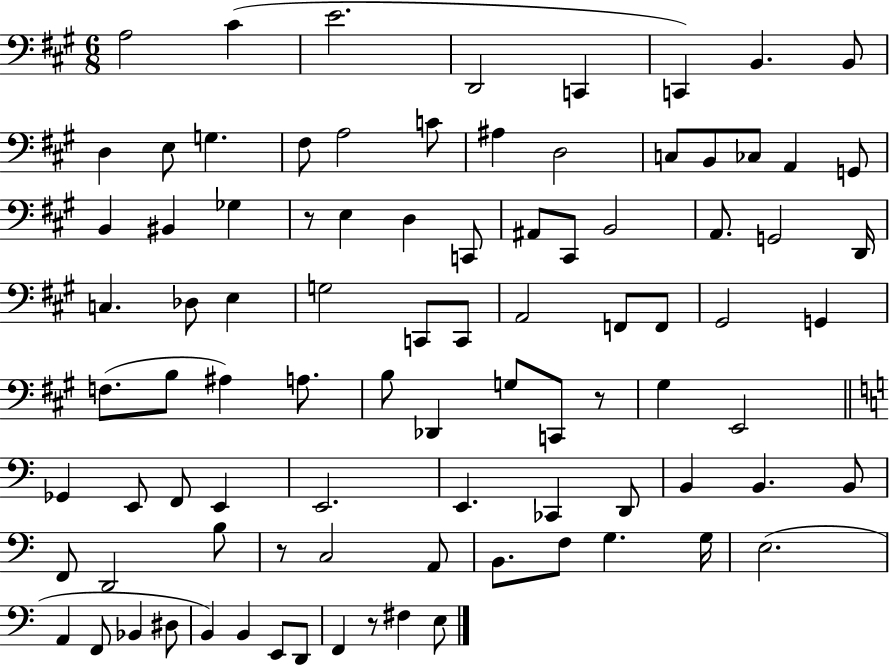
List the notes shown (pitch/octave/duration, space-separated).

A3/h C#4/q E4/h. D2/h C2/q C2/q B2/q. B2/e D3/q E3/e G3/q. F#3/e A3/h C4/e A#3/q D3/h C3/e B2/e Cb3/e A2/q G2/e B2/q B#2/q Gb3/q R/e E3/q D3/q C2/e A#2/e C#2/e B2/h A2/e. G2/h D2/s C3/q. Db3/e E3/q G3/h C2/e C2/e A2/h F2/e F2/e G#2/h G2/q F3/e. B3/e A#3/q A3/e. B3/e Db2/q G3/e C2/e R/e G#3/q E2/h Gb2/q E2/e F2/e E2/q E2/h. E2/q. Cb2/q D2/e B2/q B2/q. B2/e F2/e D2/h B3/e R/e C3/h A2/e B2/e. F3/e G3/q. G3/s E3/h. A2/q F2/e Bb2/q D#3/e B2/q B2/q E2/e D2/e F2/q R/e F#3/q E3/e